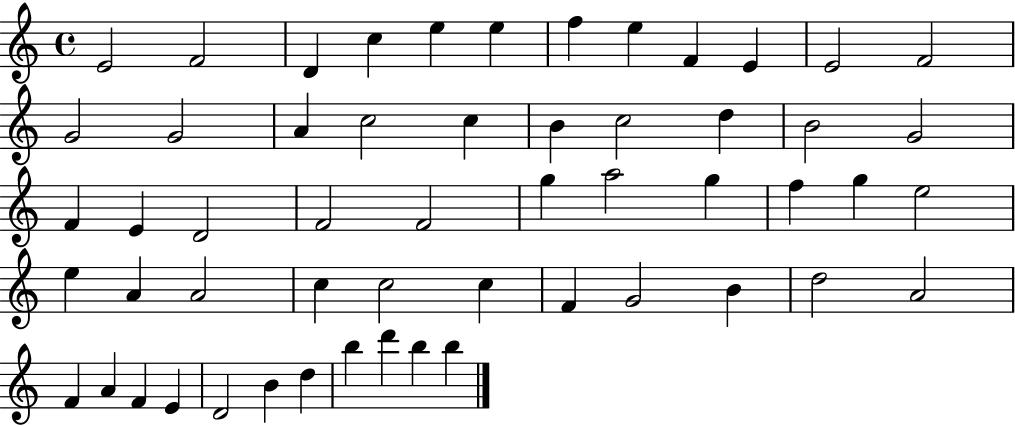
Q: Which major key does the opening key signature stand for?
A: C major